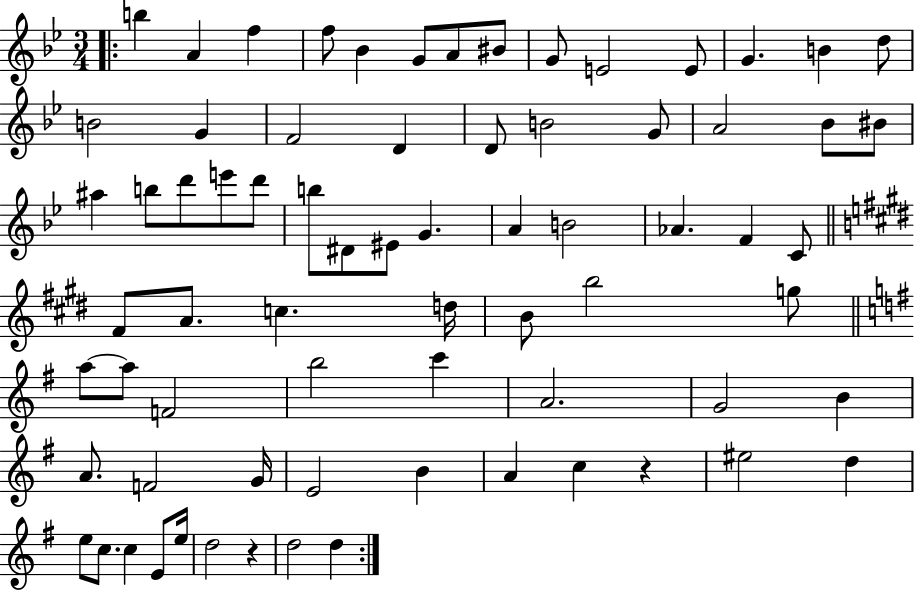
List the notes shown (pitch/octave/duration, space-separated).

B5/q A4/q F5/q F5/e Bb4/q G4/e A4/e B#4/e G4/e E4/h E4/e G4/q. B4/q D5/e B4/h G4/q F4/h D4/q D4/e B4/h G4/e A4/h Bb4/e B#4/e A#5/q B5/e D6/e E6/e D6/e B5/e D#4/e E#4/e G4/q. A4/q B4/h Ab4/q. F4/q C4/e F#4/e A4/e. C5/q. D5/s B4/e B5/h G5/e A5/e A5/e F4/h B5/h C6/q A4/h. G4/h B4/q A4/e. F4/h G4/s E4/h B4/q A4/q C5/q R/q E#5/h D5/q E5/e C5/e. C5/q E4/e E5/s D5/h R/q D5/h D5/q